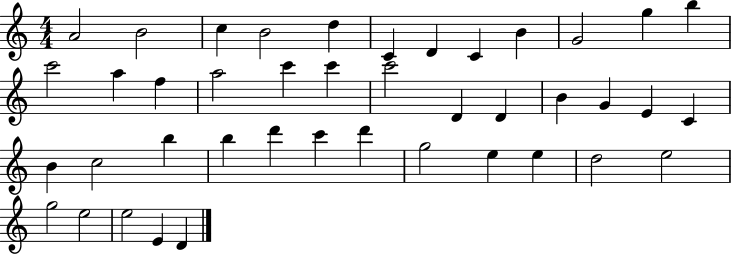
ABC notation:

X:1
T:
M:4/4
L:1/8
K:C
A4 B4 | c2 B4 d2 | C2 D2 C2 B2 | G4 g2 b2 |
c'4 a2 f2 | a4 c'2 c'2 | c'4 D2 D2 | B2 G2 E2 C2 |
B2 c4 b2 | b2 d'2 c'2 d'2 | g4 e2 e2 | d4 e4 |
g4 e4 | e4 E2 D2 |]